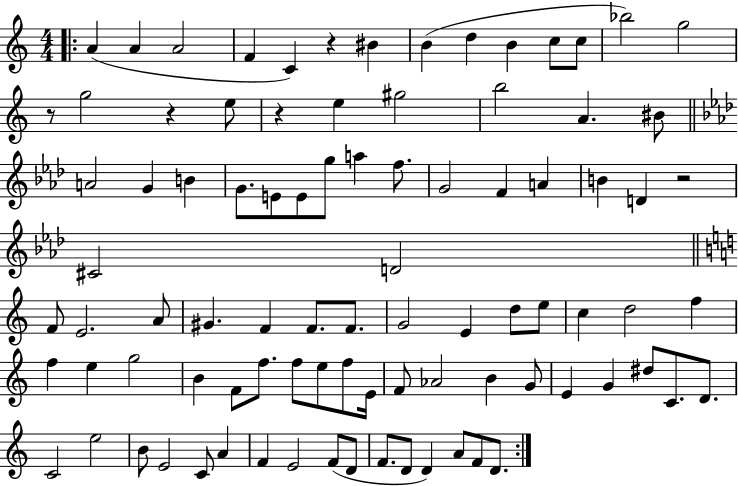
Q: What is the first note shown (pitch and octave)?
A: A4